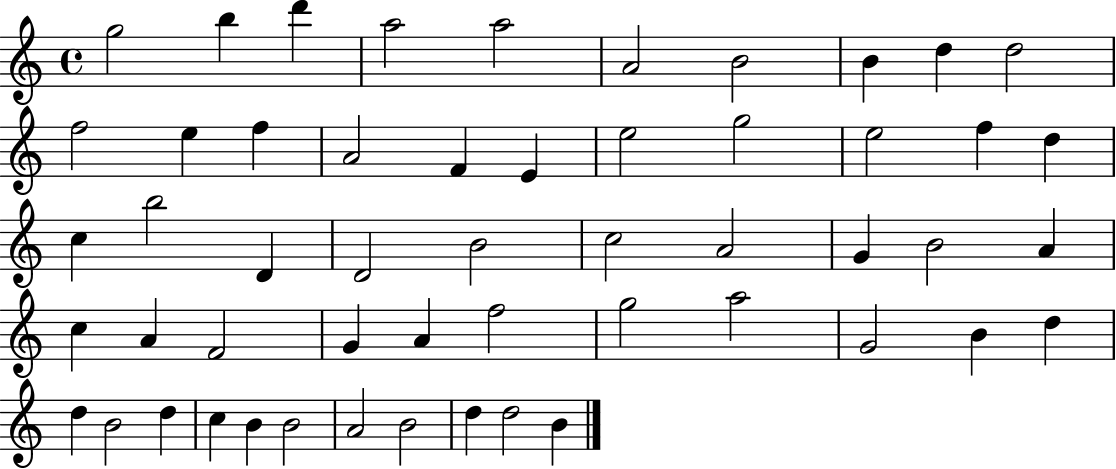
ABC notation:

X:1
T:
M:C
L:1/8
K:C
g4 b2 d'2 | a4 a4 | A4 B4 | B2 d2 d4 |
f4 e2 f2 | A4 F2 E2 | e4 g4 | e4 f2 d2 |
c2 b4 D2 | D4 B4 | c4 A4 | G2 B4 A2 |
c2 A2 F4 | G2 A2 f4 | g4 a4 | G4 B2 d2 |
d2 B4 d2 | c2 B2 B4 | A4 B4 | d2 d4 B2 |]